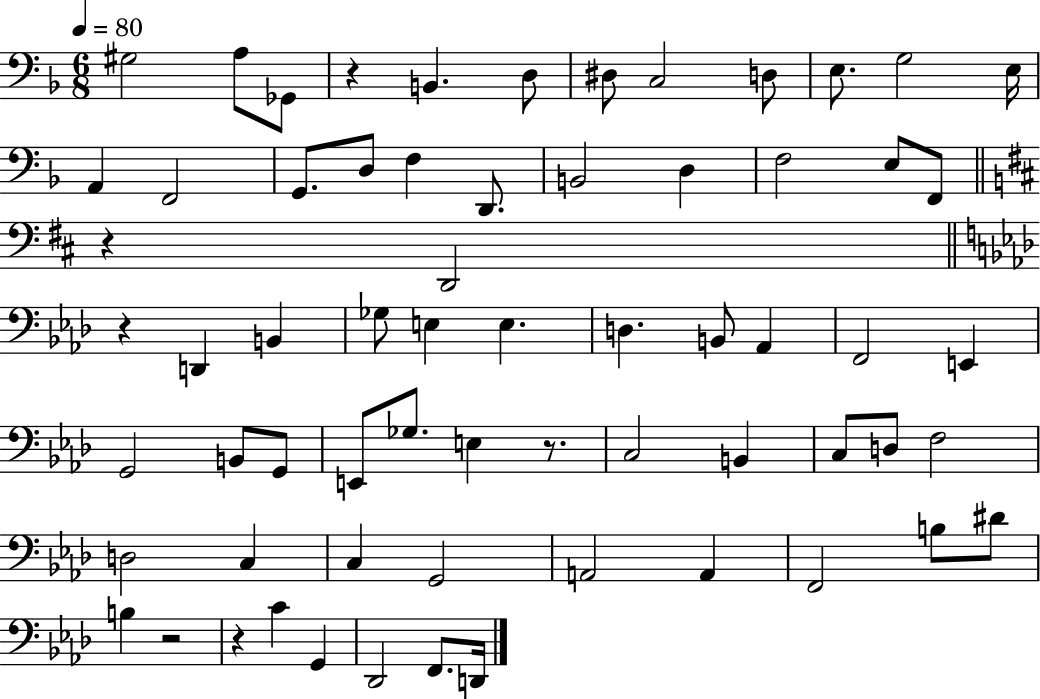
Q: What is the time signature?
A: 6/8